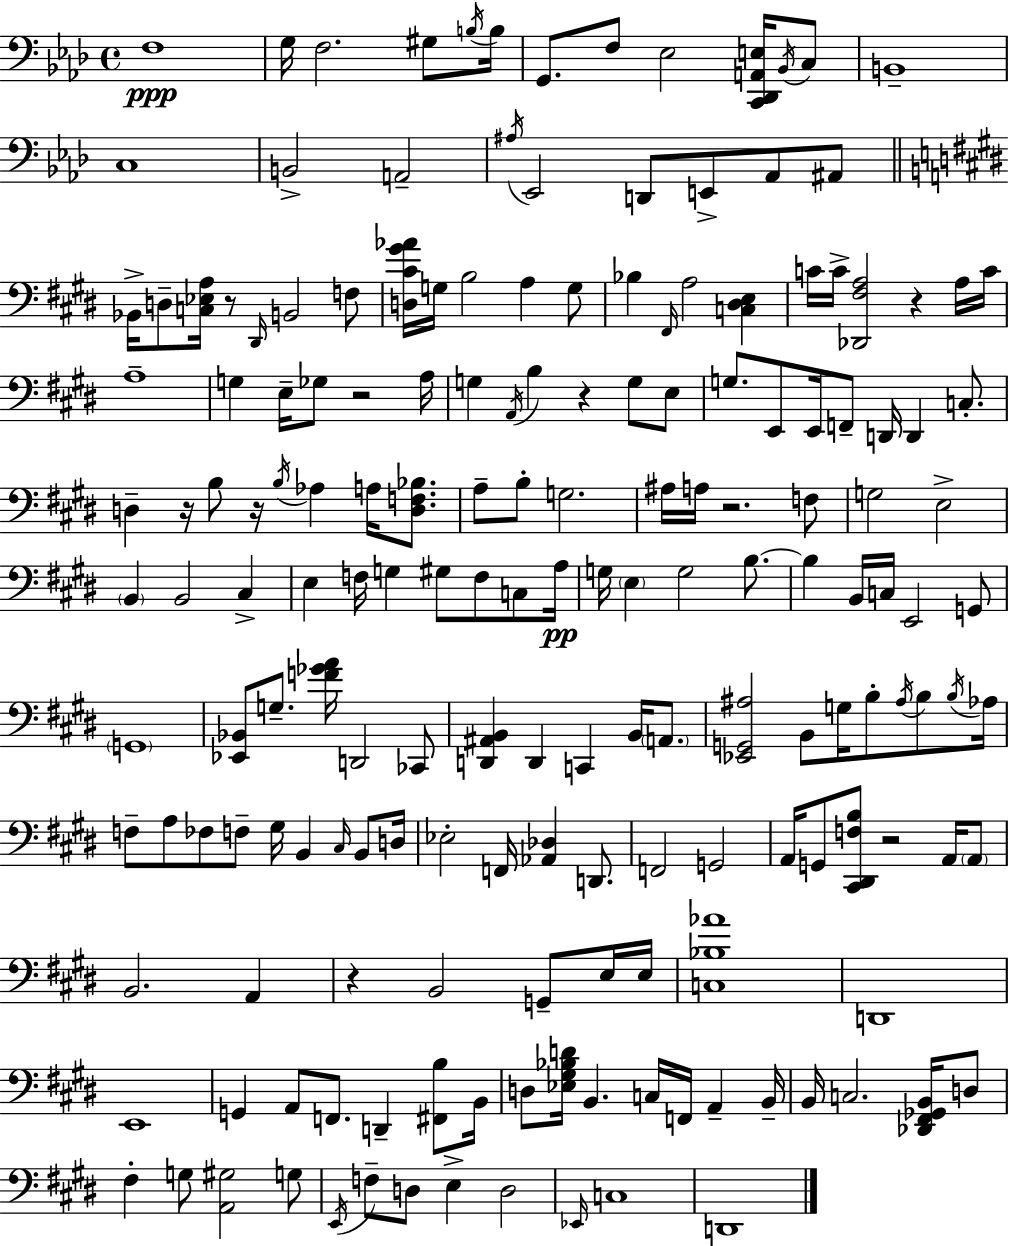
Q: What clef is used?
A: bass